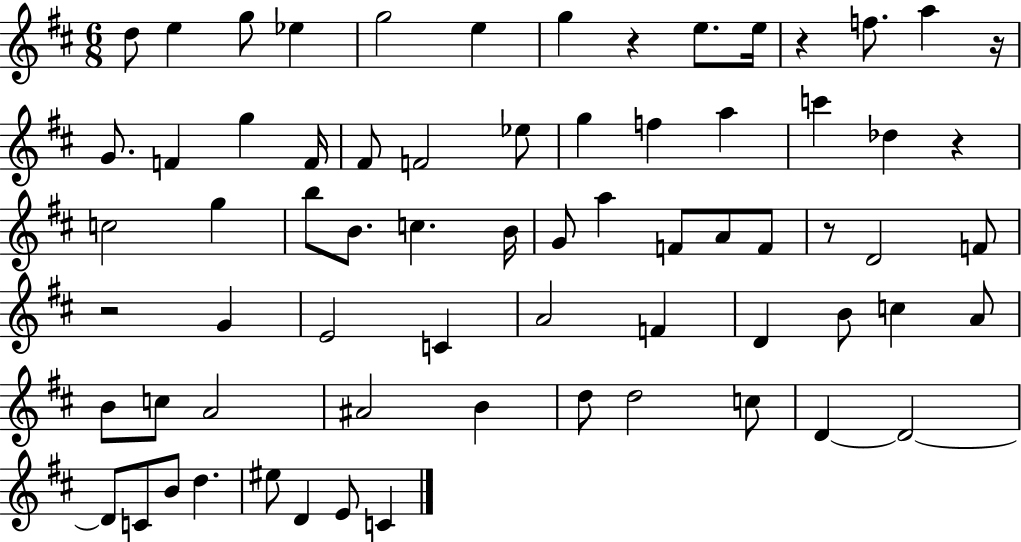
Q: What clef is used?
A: treble